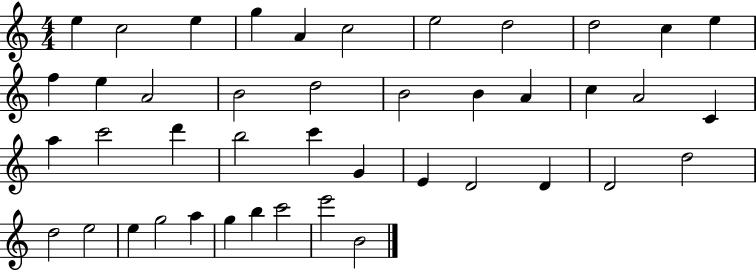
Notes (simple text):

E5/q C5/h E5/q G5/q A4/q C5/h E5/h D5/h D5/h C5/q E5/q F5/q E5/q A4/h B4/h D5/h B4/h B4/q A4/q C5/q A4/h C4/q A5/q C6/h D6/q B5/h C6/q G4/q E4/q D4/h D4/q D4/h D5/h D5/h E5/h E5/q G5/h A5/q G5/q B5/q C6/h E6/h B4/h